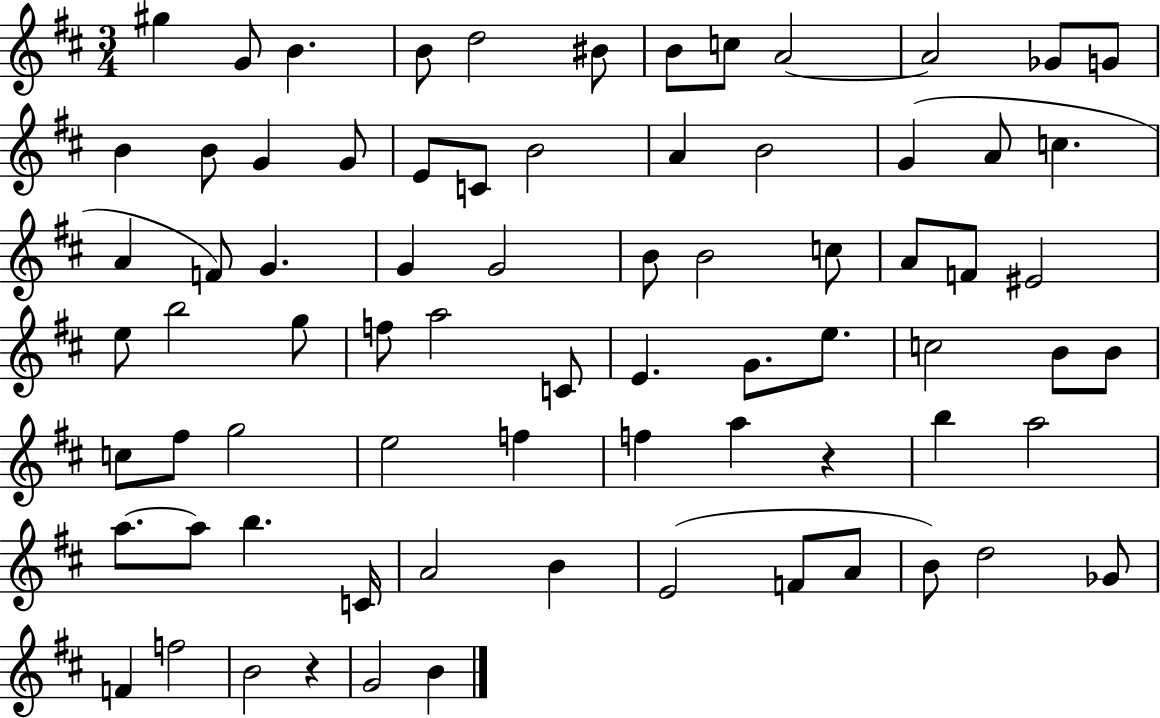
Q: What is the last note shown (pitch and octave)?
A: B4